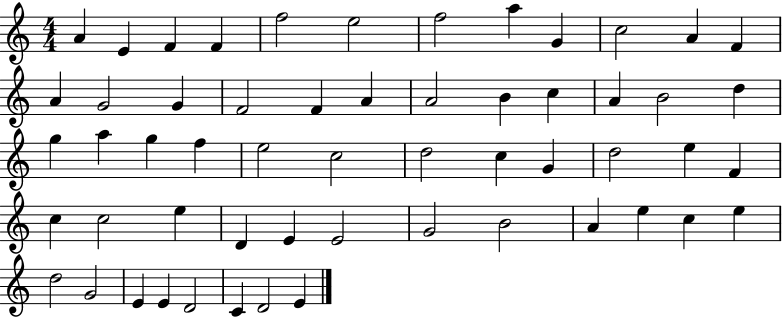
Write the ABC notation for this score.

X:1
T:
M:4/4
L:1/8
K:C
A2 E2 F2 F2 | f4 e4 | f4 a2 G2 | c4 A2 F2 |
A2 G4 G2 | F4 F2 A2 | A4 B2 c2 | A2 B4 d2 |
g2 a2 g2 f2 | e4 c4 | d4 c2 G2 | d4 e2 F2 |
c2 c4 e2 | D2 E2 E4 | G4 B4 | A2 e2 c2 e2 |
d4 G4 | E2 E2 D4 | C2 D4 E2 |]